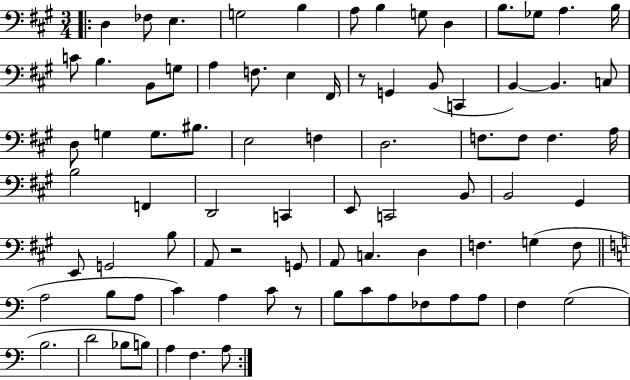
{
  \clef bass
  \numericTimeSignature
  \time 3/4
  \key a \major
  \repeat volta 2 { \bar ".|:" d4 fes8 e4. | g2 b4 | a8 b4 g8 d4 | b8. ges8 a4. b16 | \break c'8 b4. b,8 g8 | a4 f8. e4 fis,16 | r8 g,4 b,8( c,4 | b,4~) b,4. c8 | \break d8 g4 g8. bis8. | e2 f4 | d2. | f8. f8 f4. a16 | \break b2 f,4 | d,2 c,4 | e,8 c,2 b,8 | b,2 gis,4 | \break e,8 g,2 b8 | a,8 r2 g,8 | a,8 c4. d4 | f4. g4( f8 | \break \bar "||" \break \key a \minor a2 b8 a8 | c'4) a4 c'8 r8 | b8 c'8 a8 fes8 a8 a8 | f4 g2( | \break b2. | d'2 bes8 b8) | a4 f4. a8 | }
}